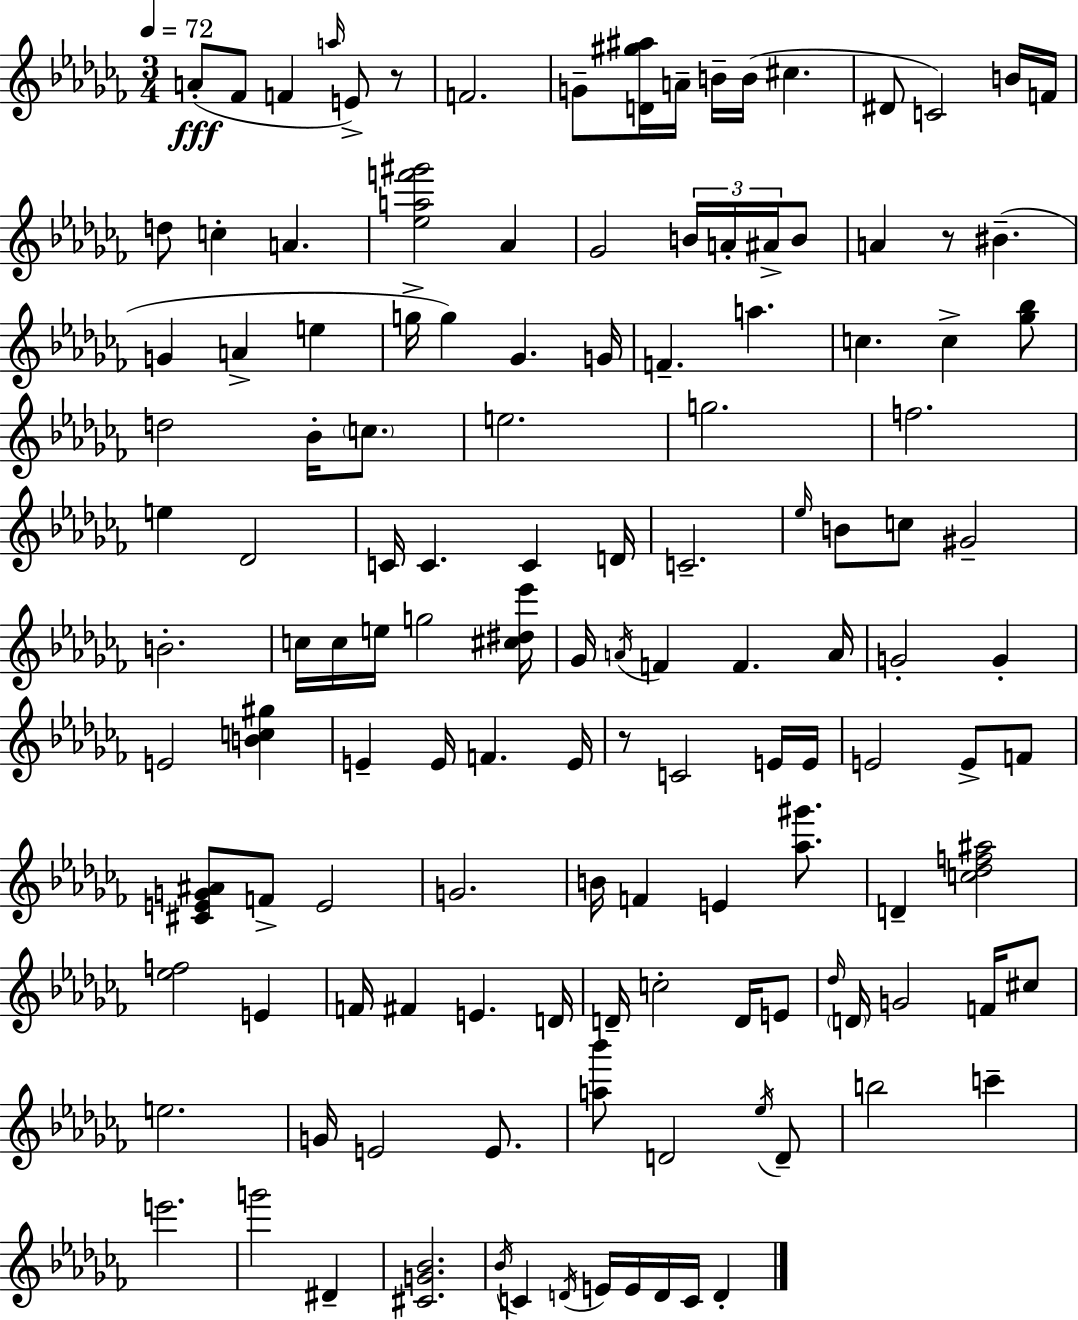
{
  \clef treble
  \numericTimeSignature
  \time 3/4
  \key aes \minor
  \tempo 4 = 72
  a'8-.(\fff fes'8 f'4 \grace { a''16 } e'8->) r8 | f'2. | g'8-- <d' gis'' ais''>16 a'16-- b'16-- b'16( cis''4. | dis'8 c'2) b'16 f'16 | \break d''8 c''4-. a'4. | <ees'' a'' f''' gis'''>2 aes'4 | ges'2 \tuplet 3/2 { b'16 a'16-. ais'16-> } b'8 | a'4 r8 bis'4.--( | \break g'4 a'4-> e''4 | g''16-> g''4) ges'4. g'16 | f'4.-- a''4. | c''4. c''4-> <ges'' bes''>8 | \break d''2 bes'16-. \parenthesize c''8. | e''2. | g''2. | f''2. | \break e''4 des'2 | c'16 c'4. c'4 d'16 | c'2.-- | \grace { ees''16 } b'8 c''8 gis'2-- | \break b'2.-. | c''16 c''16 e''16 g''2 <cis'' dis'' ees'''>16 | ges'16 \acciaccatura { a'16 } f'4 f'4. a'16 | g'2-. g'4-. | \break e'2 <b' c'' gis''>4 | e'4-- e'16 f'4. e'16 | r8 c'2 e'16 e'16 | e'2 e'8-> f'8 | \break <cis' e' g' ais'>8 f'8-> e'2 | g'2. | b'16 f'4 e'4 <aes'' gis'''>8. | d'4-- <c'' des'' f'' ais''>2 | \break <ees'' f''>2 e'4 | f'16 fis'4 e'4. d'16 | d'16-- c''2-. d'16 e'8 | \grace { des''16 } \parenthesize d'16 g'2 f'16 cis''8 | \break e''2. | g'16 e'2 e'8. | <a'' bes'''>8 d'2 \acciaccatura { ees''16 } d'8-- | b''2 c'''4-- | \break e'''2. | g'''2 dis'4-- | <cis' g' bes'>2. | \acciaccatura { bes'16 } c'4 \acciaccatura { d'16 } e'16 e'16 d'16 c'16 d'4-. | \break \bar "|."
}